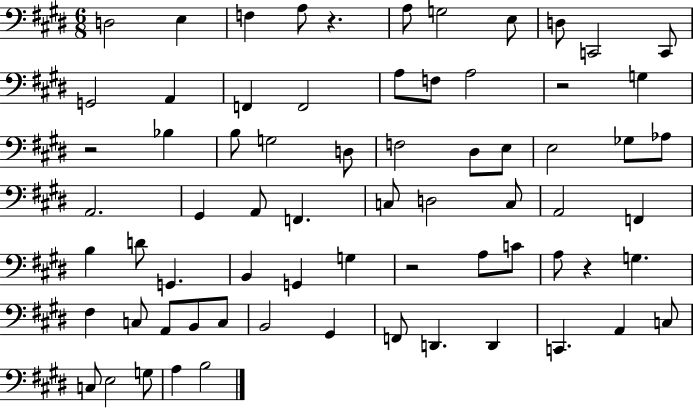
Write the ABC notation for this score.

X:1
T:
M:6/8
L:1/8
K:E clef=bass
=D,4 E,2 | =F,2 A, z3 | A, =G,4 E, | =D, =C,,4 =C,, |
=G,,4 A,,2 | =F,,2 =F,,4 | A, =F, A,4 | z4 =G,2 |
z4 _B,2 | B, =G,4 =D, | =F,4 D, E, | E,4 _G, _A, |
A,,6 | G,,2 A,, =F,,3 | =C, =D,4 =C, | A,,4 =F,,2 |
B,2 =D =G,,3 | B,,2 =G,,2 =G,2 | z4 A, =C | A, z2 =G,3 |
F,2 =C, A,, B,, =C, | B,,4 G,,2 | =F,, =D,,3 =D,,2 | =C,,3 A,,2 =C, |
=C, E,4 =G, | A,2 B,4 |]